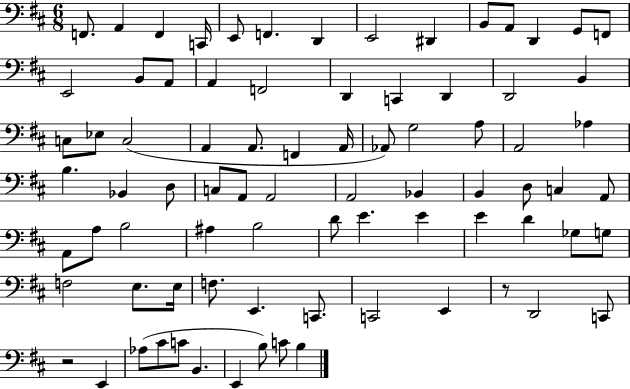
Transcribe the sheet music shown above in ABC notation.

X:1
T:
M:6/8
L:1/8
K:D clef=bass
=F,,3/2 A,,2 =F,,2 =C,,/2 | E,, =F,,3 D,,2 | E,,4 ^D,,2 | B,, A,, D,,2 G,, =F,, |
E,,4 B,, A,, | A,,2 =F,,4 | D,,2 =C,,2 D,,2 | D,,4 B,,2 |
=C, _E, (=C,4 | A,,2 A,,3/2 =F,,2 A,,/2 | _A,,) G,4 =A, | A,,4 _A,2 |
B,3 _B,,2 D, | =C, A,, A,,4 | A,,4 _B,,2 | B,,2 D, =C,2 A,, |
A,, A, B,4 | ^A,2 B,4 | D E3 E2 | E2 D2 _G, =G, |
=F,4 E,3/2 E,/2 | =F,3/2 E,,3 =C,,3/2 | =C,,4 E,,2 | z D,,4 =C,, |
z4 E,,2 | (_A, C =C B,,3 | E,,2 B,) =C B,2 |]